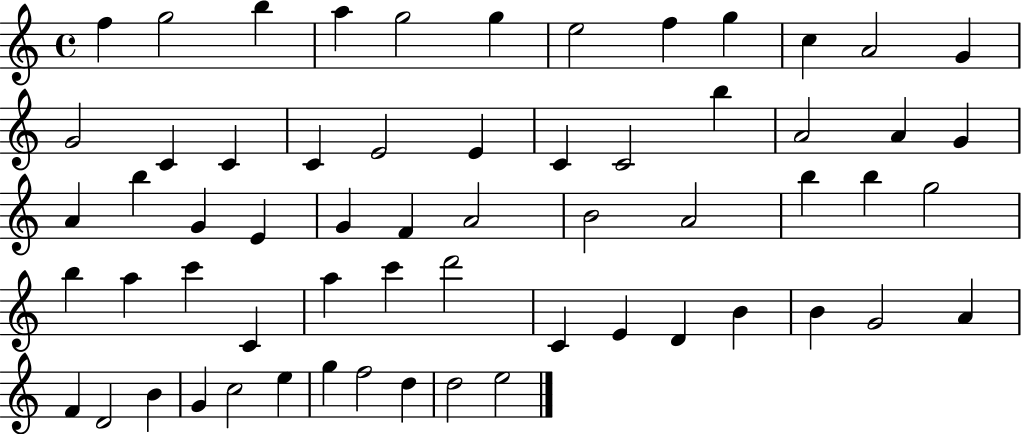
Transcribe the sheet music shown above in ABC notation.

X:1
T:
M:C
L:1/8
K:C
f2 g4 b2 | a2 g4 g2 | e4 f2 g2 | c2 A4 G2 |
G4 C2 C2 | C2 E4 E2 | C2 C4 b2 | A4 A2 G2 |
A2 b2 G2 E2 | G2 F2 A4 | B4 A4 | b2 b2 g4 |
b2 a2 c'2 C2 | a2 c'2 d'4 | C2 E2 D2 B2 | B2 G4 A2 |
F2 D4 B2 | G2 c4 e2 | g2 f4 d2 | d4 e4 |]